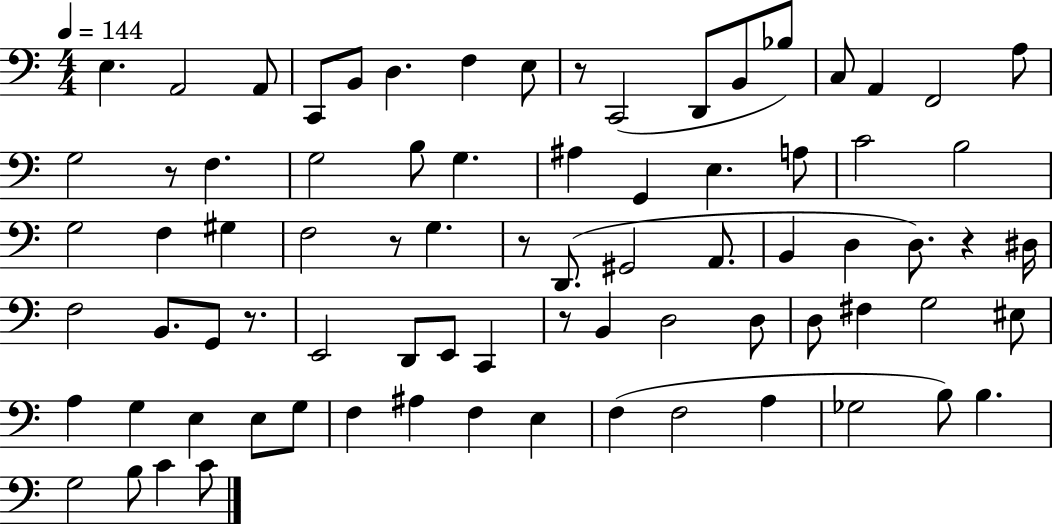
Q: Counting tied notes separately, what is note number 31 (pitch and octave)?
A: F3